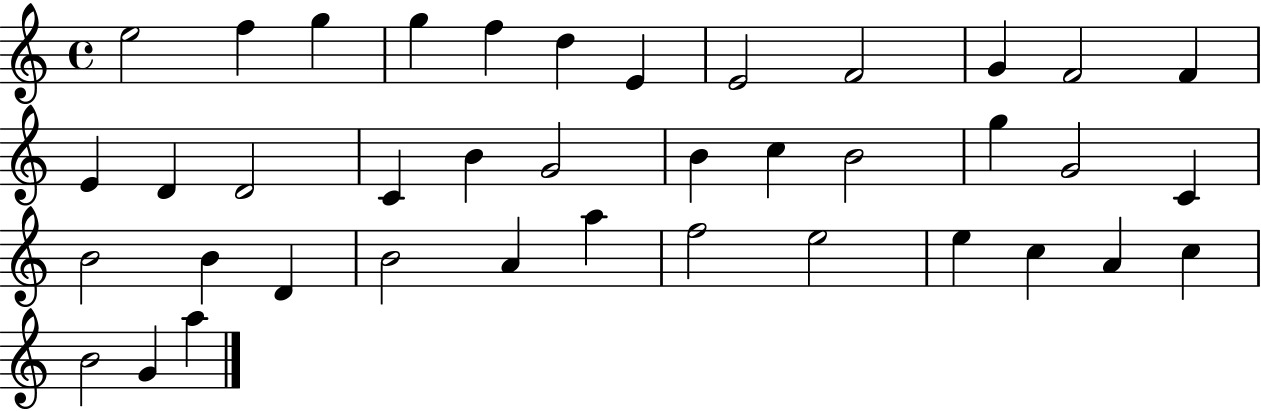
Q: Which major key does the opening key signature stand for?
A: C major